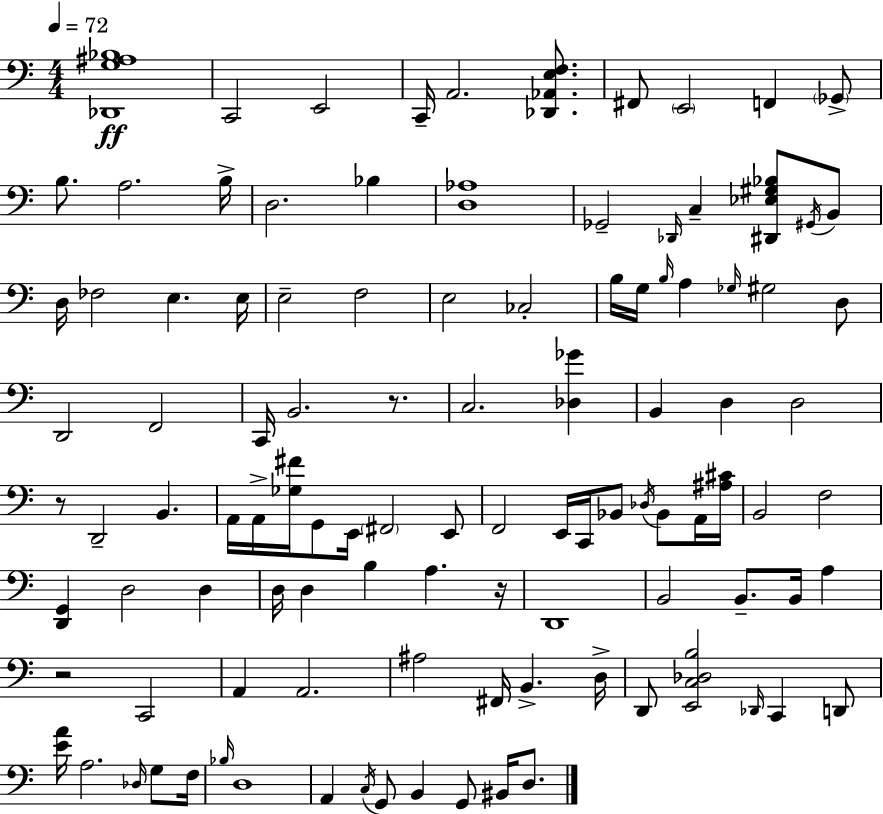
X:1
T:
M:4/4
L:1/8
Q:1/4=72
K:C clef=bass
!ff![_D,,G,^A,_B,]8 | C,,4 E,,4 | !tenuto!C,,/2 A,,6 [_D,,_A,,E,F,]3/2 | ^F,, E,,4 =F,,2 !accent!_G,, |
B,3/2 A,6 !accent!B,/2 | D,6 _B,2 | [D,_A,]8 | !tenuto!_G,,4 {_D,,/2} !tenuto!C,2 [^D,,_E,^G,_B,] {/^G,,/2} =B,, |
D,/2 _F,4 E,3 E,/2 | !tenuto!E,4 F,4 | E,4 ._C,4 | B,/2 G,/2 {B,/2} A,2 {_G,/2} ^G,4 D, |
D,,4 F,,4 | C,,/2 B,,6 z3/2 | C,6 [_D,_G]2 | B,,2 D,2 D,4 |
z !tenuto!D,,4 B,,3 | A,,/2 !accent!A,,/2 [_G,^F]/2 =G,, E,,/2 ^F,,4 E,, | F,,4 E,,/2 C,,/2 _B,, {/_D,/2} _B,, A,,/2 [^A,^C]/2 | B,,4 F,4 |
[D,,G,,]2 D,4 D,2 | D,/2 D,2 B,2 A,3 z/2 | D,,8 | B,,4 !tenuto!B,,3/2 B,,/2 A,2 |
z4 C,,4 | A,,2 A,,6 | ^A,4 ^F,,/2 !accent!B,,3 !accent!D,/2 | D,, [E,,C,_D,B,]4 {_D,,/2} C,,2 =D,, |
[EA]/2 A,6 {_D,/2} G, F,/2 | {_B,/2} D,8 | A,,2 {/C,/2} G,, B,,2 G,, ^B,,/2 D,3/2 |]